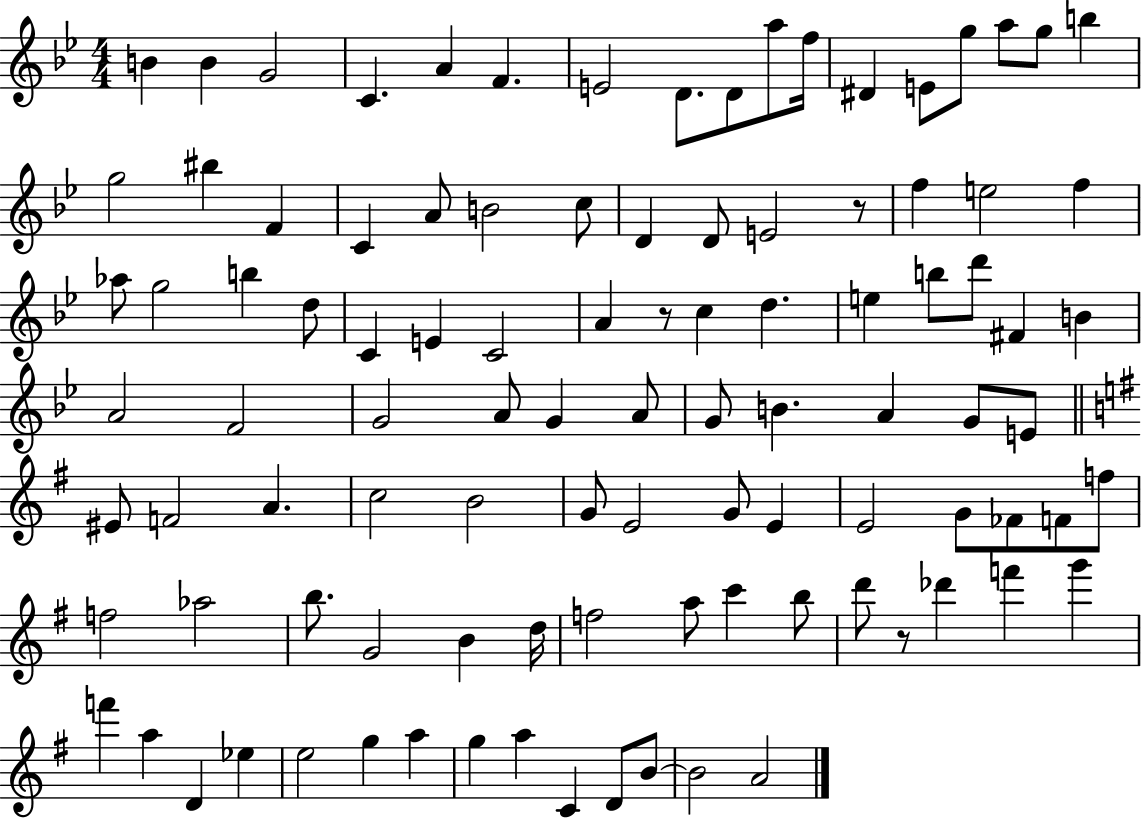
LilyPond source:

{
  \clef treble
  \numericTimeSignature
  \time 4/4
  \key bes \major
  b'4 b'4 g'2 | c'4. a'4 f'4. | e'2 d'8. d'8 a''8 f''16 | dis'4 e'8 g''8 a''8 g''8 b''4 | \break g''2 bis''4 f'4 | c'4 a'8 b'2 c''8 | d'4 d'8 e'2 r8 | f''4 e''2 f''4 | \break aes''8 g''2 b''4 d''8 | c'4 e'4 c'2 | a'4 r8 c''4 d''4. | e''4 b''8 d'''8 fis'4 b'4 | \break a'2 f'2 | g'2 a'8 g'4 a'8 | g'8 b'4. a'4 g'8 e'8 | \bar "||" \break \key g \major eis'8 f'2 a'4. | c''2 b'2 | g'8 e'2 g'8 e'4 | e'2 g'8 fes'8 f'8 f''8 | \break f''2 aes''2 | b''8. g'2 b'4 d''16 | f''2 a''8 c'''4 b''8 | d'''8 r8 des'''4 f'''4 g'''4 | \break f'''4 a''4 d'4 ees''4 | e''2 g''4 a''4 | g''4 a''4 c'4 d'8 b'8~ | b'2 a'2 | \break \bar "|."
}